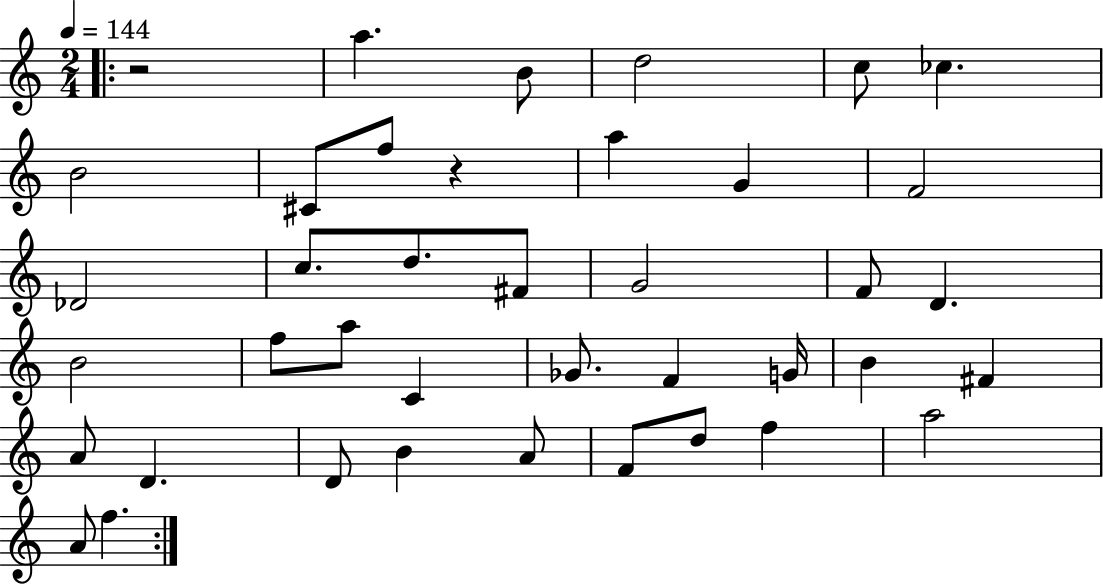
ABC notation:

X:1
T:
M:2/4
L:1/8
Q:1/4=144
K:C
|: z4 | a3 B | d4 | c _c3 |
B4 | ^C f z2 | a2 G2 | F4 |
_D4 | c3/2 d3/2 ^F | G4 | F D3 |
B4 | f a C2 | _G3/2 F2 =G/2 | B2 ^F2 |
A D3 | D B2 A | F d f2 | a4 |
A f3 :|